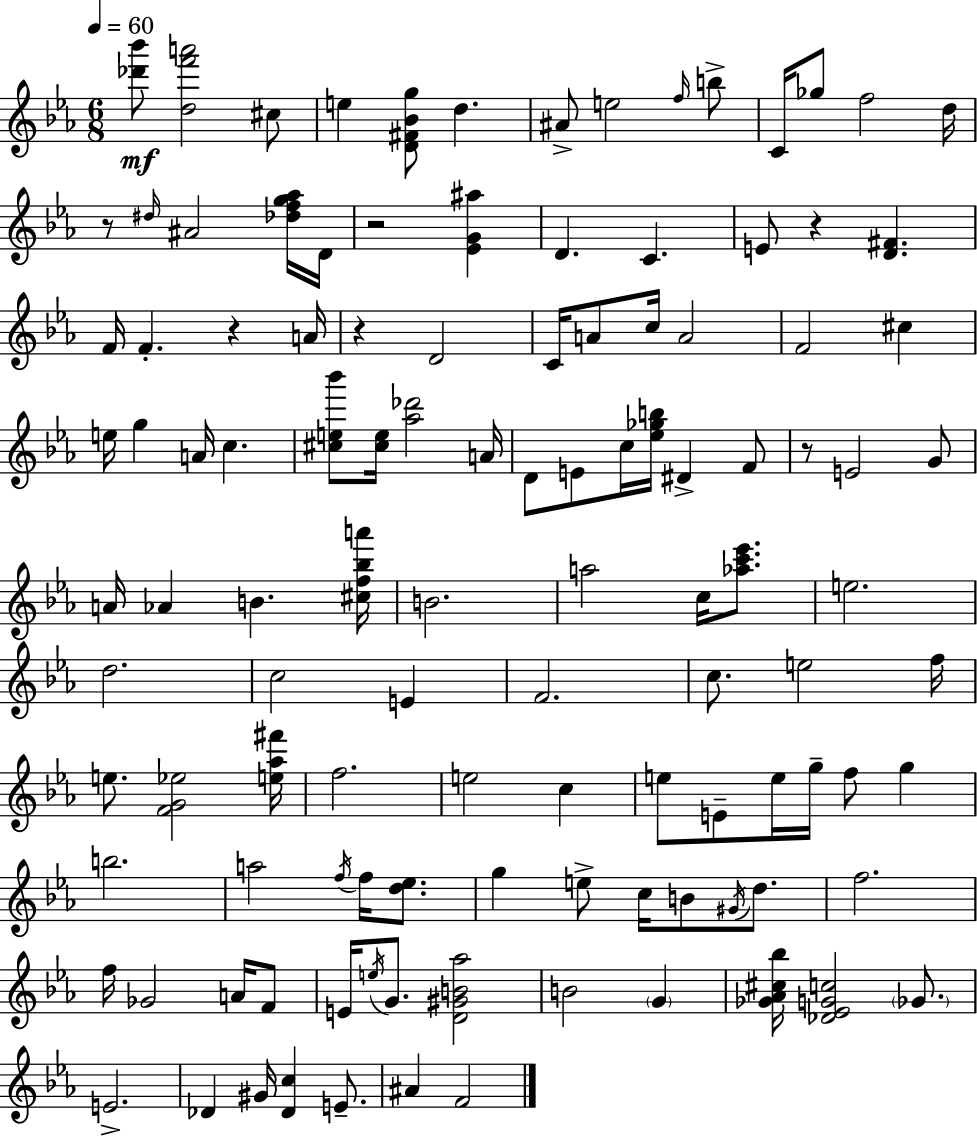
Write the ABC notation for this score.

X:1
T:
M:6/8
L:1/8
Q:1/4=60
K:Eb
!mf![_d'b'] [=df'=a']4 ^c | =e2 [D^FBg] d3 | !accent!^A =e4 {f/2} !accent!=b | C/2 _g f4 d/2 |
z {^d/2} ^A4 [_dfg_a]/2 =D/2 | z4 [EG^a]2 | D3 C3 | =E z2 [D^F]3 |
F/2 .F3 z2 =A/2 | z2 D4 | C/2 =A c/2 =A4 | F4 ^c2 |
=e/2 g2 =A/2 c3 | [^c=eb'] [^c=e]/2 [a_d']4 =A/2 | D =E c/2 [_e_g=b]/2 !accent!^D2 F | z =E4 G |
=A/2 _A2 =B3 [^cf_b=a']/2 | =B6 | =a4 c/2 [_ac'e']3/2 | =e6 |
d6 | c4 =E2 | F6 | c3/2 =e4 f/2 |
=e3/2 [FG_e]4 [=ea^f']/2 | f6 | =e4 c2 | =e !tenuto!=E =e/2 !tenuto!g/2 f g2 |
=b6 | =a4 {/f/2} f/2 [de]3/2 | g2 !accent!=e c/2 =B {/^G/2} d3/2 | f6 |
f/2 _G4 =A/2 F | =E/2 {/=e/2} G3/2 [D^G=Ba]4 | =B4 G2 | [_GA^cb]/2 [_DE=G=c]4 _G3/2 |
!accent!=E6 | _D2 ^G/2 [_Dc]2 !tenuto!=E3/2 | ^A2 F4 |]